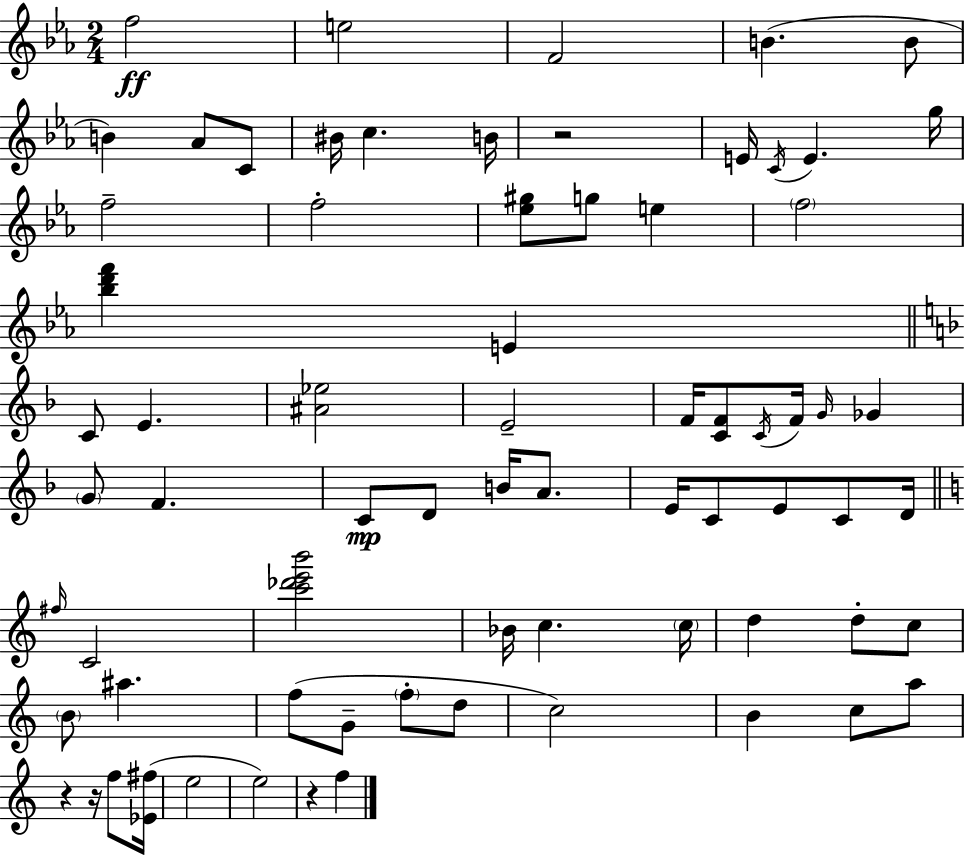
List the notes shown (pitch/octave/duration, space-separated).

F5/h E5/h F4/h B4/q. B4/e B4/q Ab4/e C4/e B#4/s C5/q. B4/s R/h E4/s {C4/s} E4/q. G5/s F5/h F5/h [Eb5,G#5]/e G5/e E5/q F5/h [Bb5,D6,F6]/q E4/q C4/e E4/q. [A#4,Eb5]/h E4/h F4/s [C4,F4]/e {C4/s} F4/s {G4/s} Gb4/q G4/e F4/q. C4/e D4/e B4/s A4/e. E4/s C4/e E4/e C4/e D4/s {F#5/s} C4/h [C6,Db6,E6,B6]/h Bb4/s C5/q. C5/s D5/q D5/e C5/e B4/e A#5/q. F5/e G4/e F5/e D5/e C5/h B4/q C5/e A5/e R/q R/s F5/e [Eb4,F#5]/s E5/h E5/h R/q F5/q